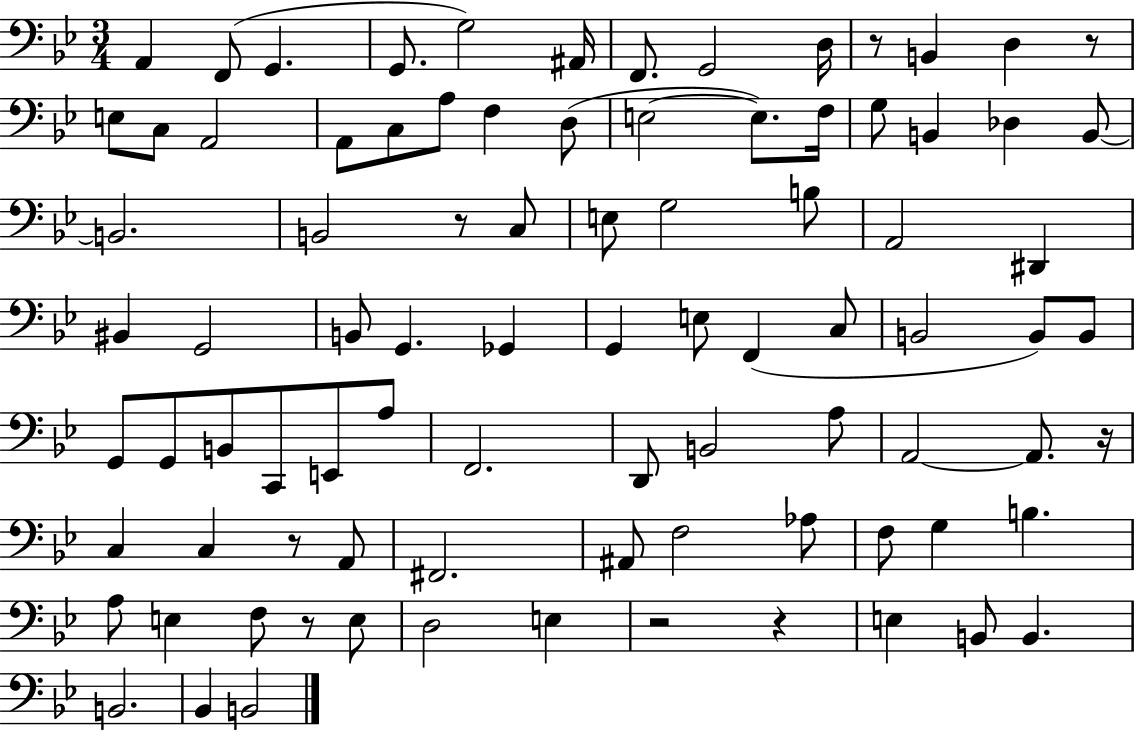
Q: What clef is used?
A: bass